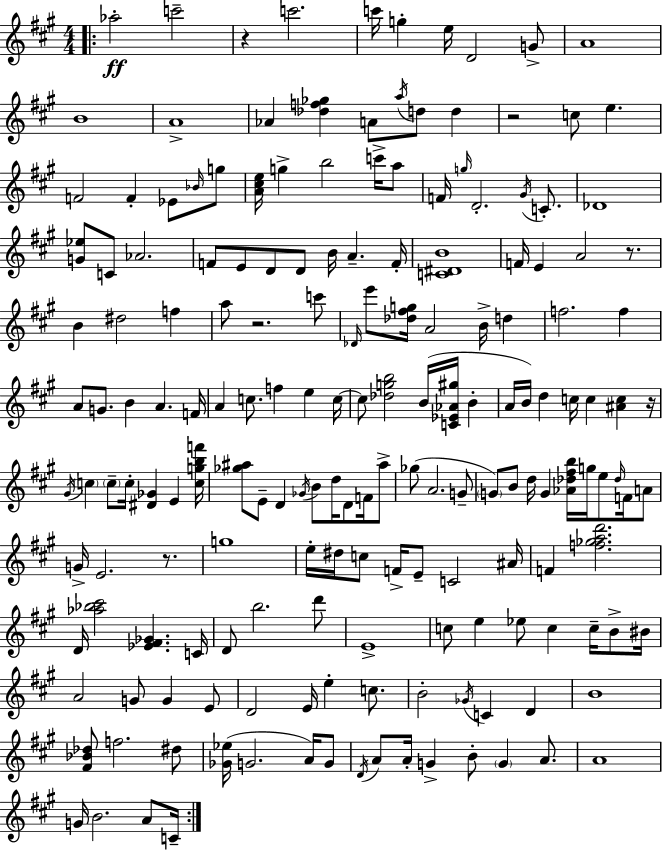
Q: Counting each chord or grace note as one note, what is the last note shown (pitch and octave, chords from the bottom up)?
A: C4